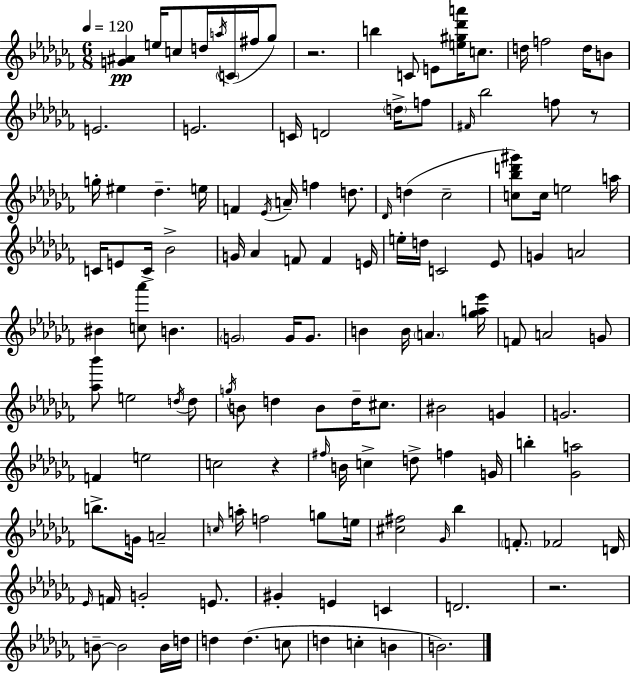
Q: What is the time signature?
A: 6/8